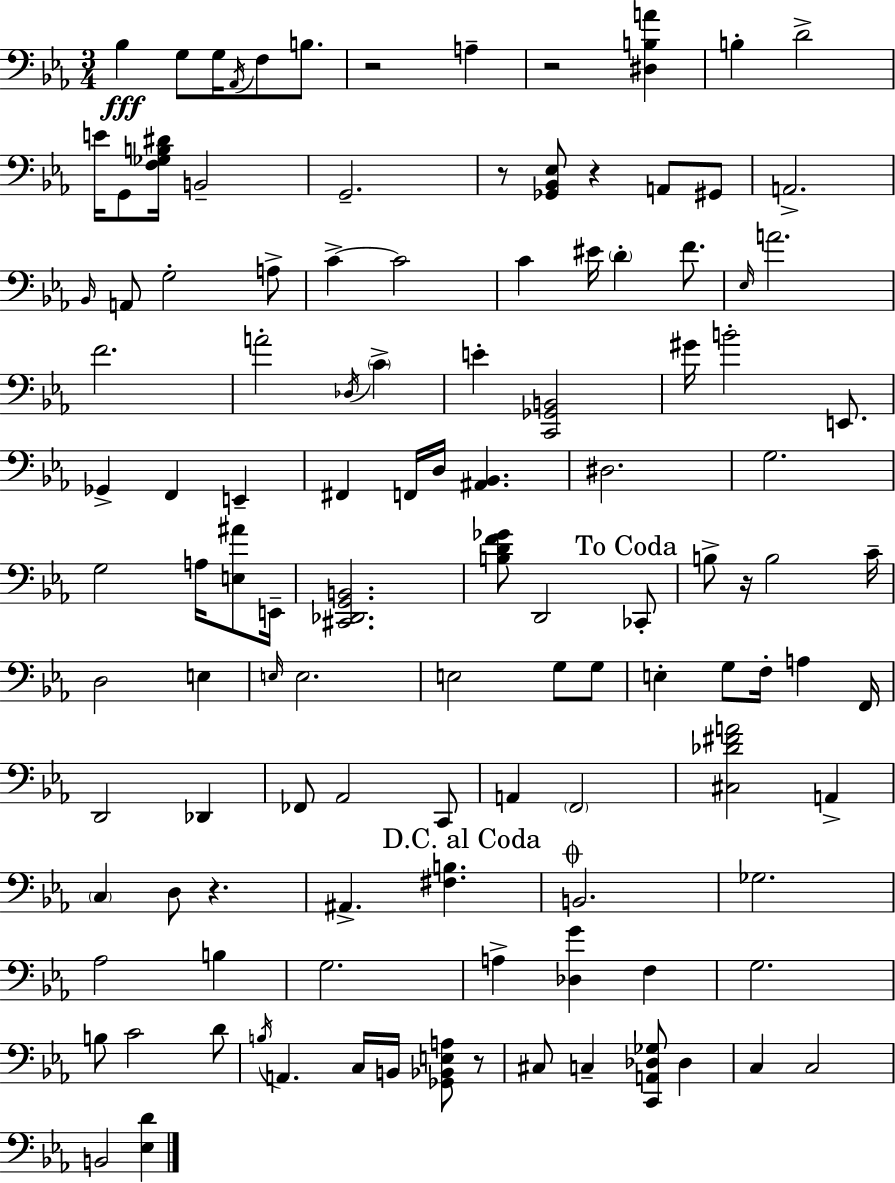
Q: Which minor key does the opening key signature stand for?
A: C minor